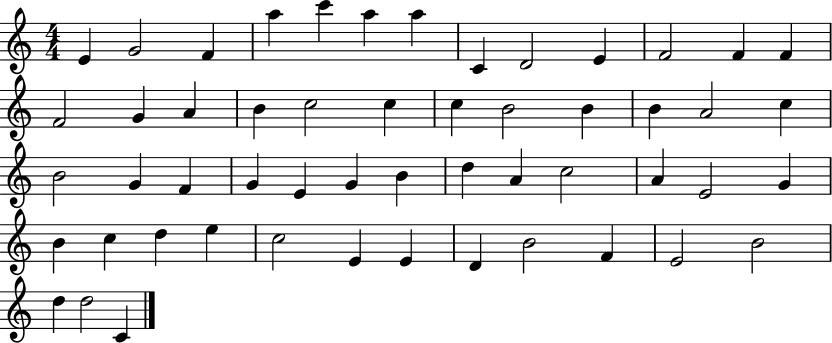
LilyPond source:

{
  \clef treble
  \numericTimeSignature
  \time 4/4
  \key c \major
  e'4 g'2 f'4 | a''4 c'''4 a''4 a''4 | c'4 d'2 e'4 | f'2 f'4 f'4 | \break f'2 g'4 a'4 | b'4 c''2 c''4 | c''4 b'2 b'4 | b'4 a'2 c''4 | \break b'2 g'4 f'4 | g'4 e'4 g'4 b'4 | d''4 a'4 c''2 | a'4 e'2 g'4 | \break b'4 c''4 d''4 e''4 | c''2 e'4 e'4 | d'4 b'2 f'4 | e'2 b'2 | \break d''4 d''2 c'4 | \bar "|."
}